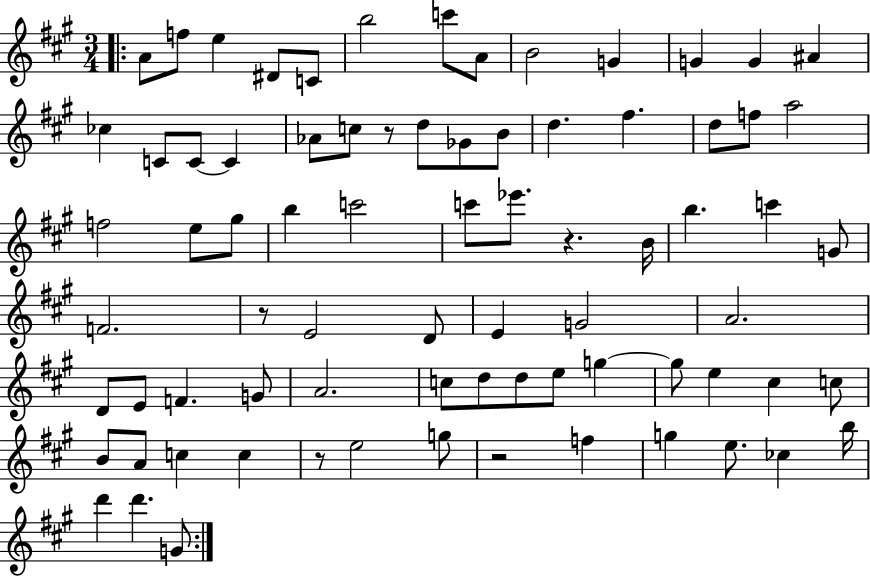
{
  \clef treble
  \numericTimeSignature
  \time 3/4
  \key a \major
  \repeat volta 2 { \bar ".|:" a'8 f''8 e''4 dis'8 c'8 | b''2 c'''8 a'8 | b'2 g'4 | g'4 g'4 ais'4 | \break ces''4 c'8 c'8~ c'4 | aes'8 c''8 r8 d''8 ges'8 b'8 | d''4. fis''4. | d''8 f''8 a''2 | \break f''2 e''8 gis''8 | b''4 c'''2 | c'''8 ees'''8. r4. b'16 | b''4. c'''4 g'8 | \break f'2. | r8 e'2 d'8 | e'4 g'2 | a'2. | \break d'8 e'8 f'4. g'8 | a'2. | c''8 d''8 d''8 e''8 g''4~ | g''8 e''4 cis''4 c''8 | \break b'8 a'8 c''4 c''4 | r8 e''2 g''8 | r2 f''4 | g''4 e''8. ces''4 b''16 | \break d'''4 d'''4. g'8 | }
}